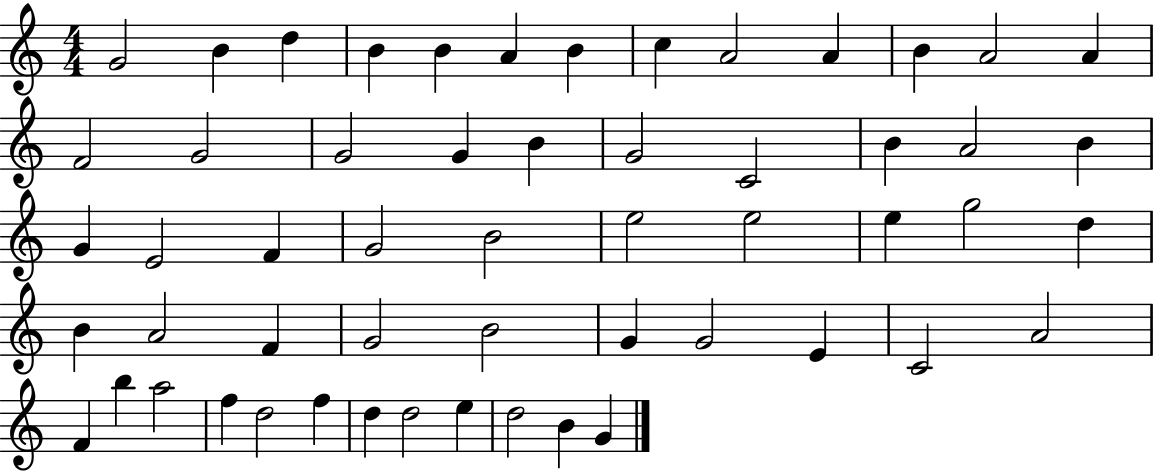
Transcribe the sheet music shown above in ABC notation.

X:1
T:
M:4/4
L:1/8
K:C
G4 B2 d2 | B2 B2 A2 B2 | c2 A4 A2 | B2 A4 A2 |
F4 G4 | G4 G2 B2 | G4 C4 | B2 A4 B2 |
G2 E4 F2 | G4 B4 | e4 e4 | e2 g4 d2 |
B2 A4 F2 | G4 B4 | G2 G4 E2 | C4 A4 |
F2 b2 a4 | f2 d4 f2 | d2 d4 e2 | d4 B2 G2 |]